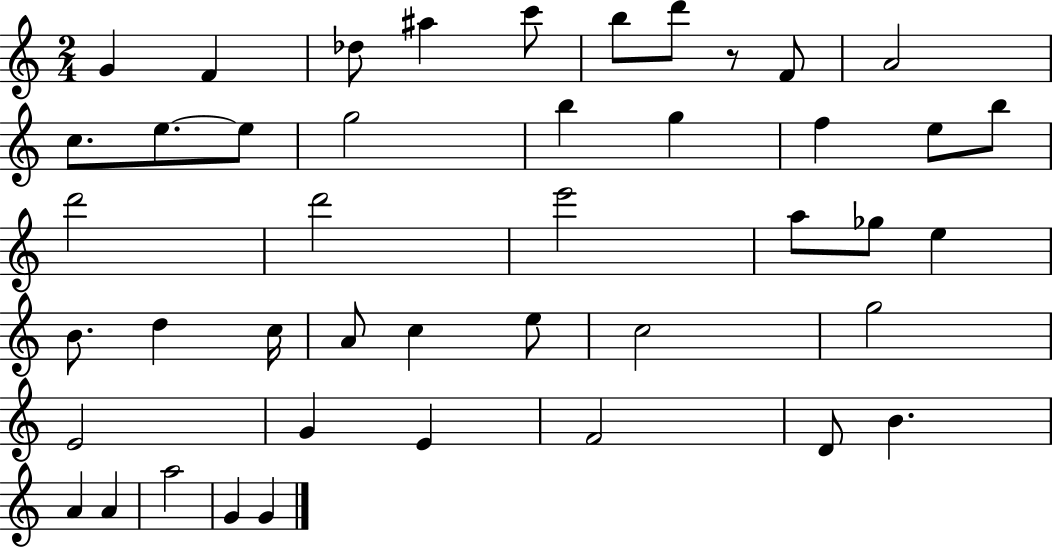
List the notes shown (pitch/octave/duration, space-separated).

G4/q F4/q Db5/e A#5/q C6/e B5/e D6/e R/e F4/e A4/h C5/e. E5/e. E5/e G5/h B5/q G5/q F5/q E5/e B5/e D6/h D6/h E6/h A5/e Gb5/e E5/q B4/e. D5/q C5/s A4/e C5/q E5/e C5/h G5/h E4/h G4/q E4/q F4/h D4/e B4/q. A4/q A4/q A5/h G4/q G4/q